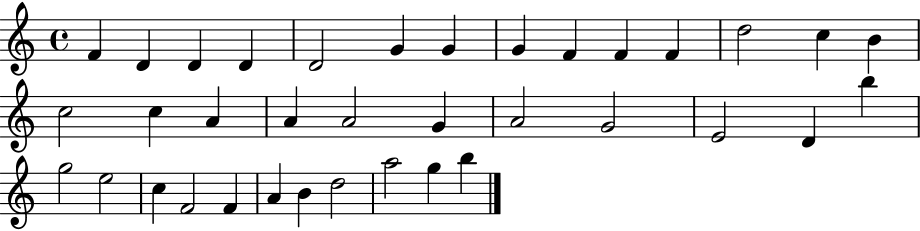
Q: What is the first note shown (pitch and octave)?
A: F4